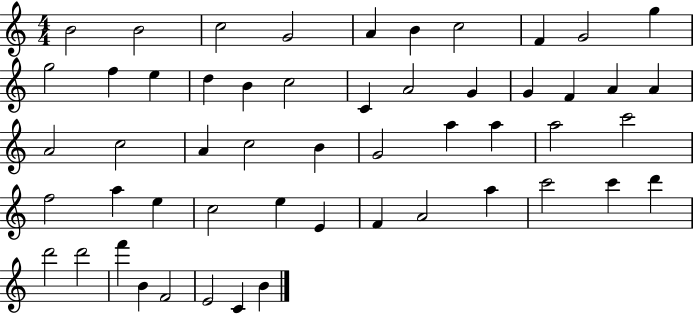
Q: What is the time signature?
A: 4/4